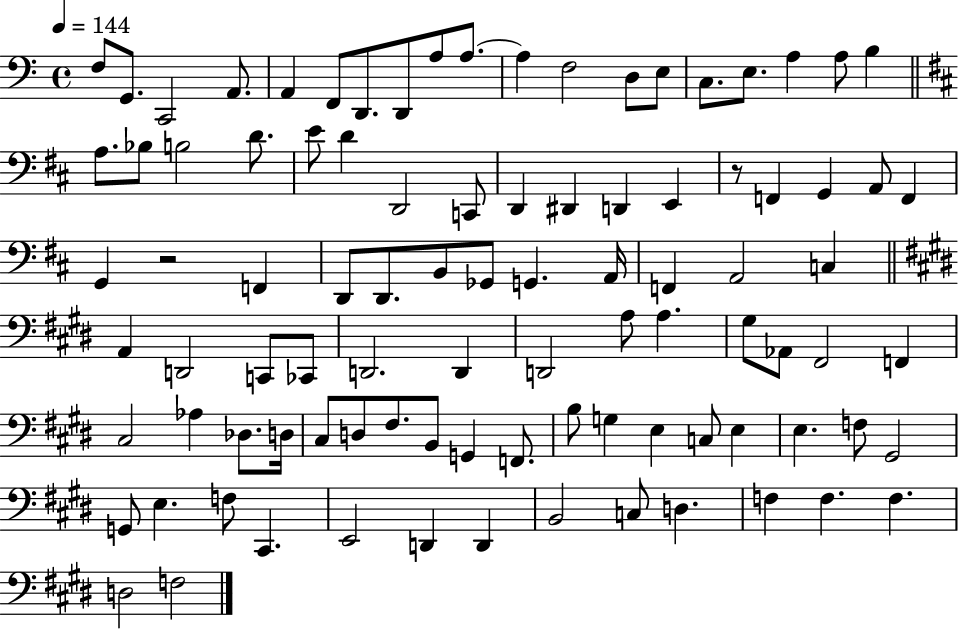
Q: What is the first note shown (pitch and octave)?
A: F3